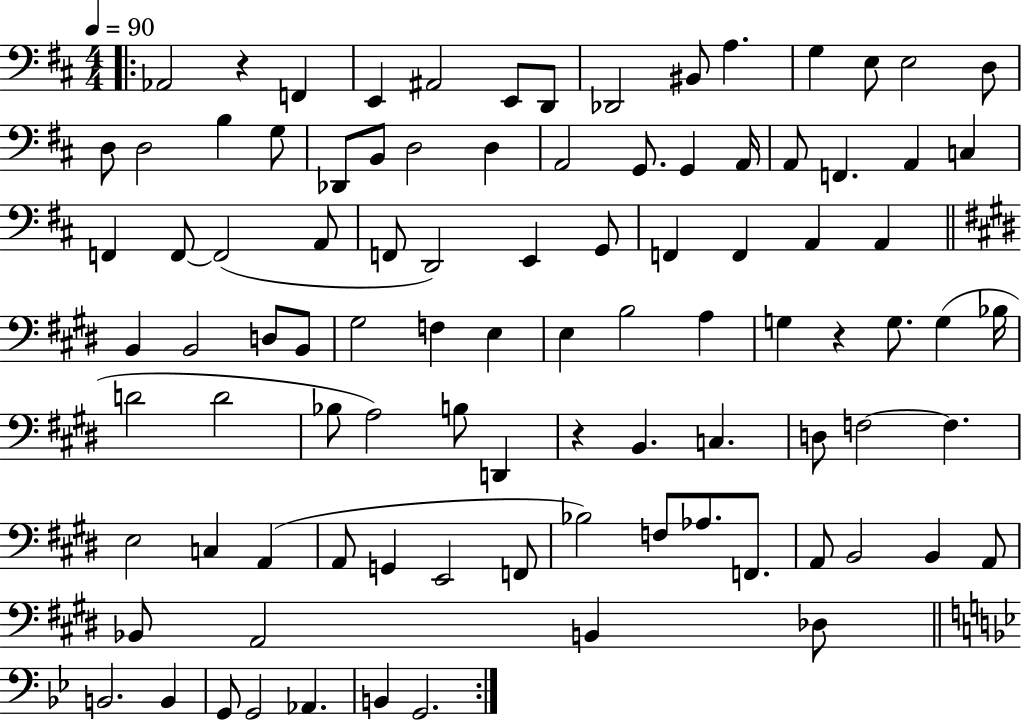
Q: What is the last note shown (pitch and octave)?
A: G2